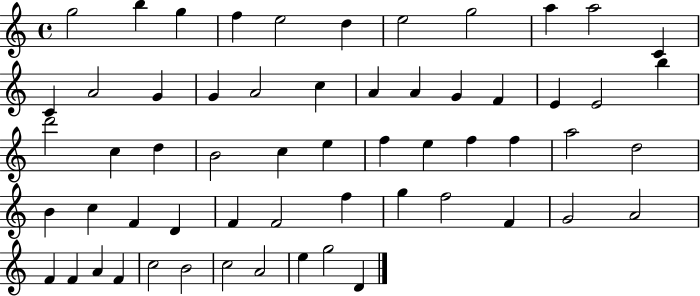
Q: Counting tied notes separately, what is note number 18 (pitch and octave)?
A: A4